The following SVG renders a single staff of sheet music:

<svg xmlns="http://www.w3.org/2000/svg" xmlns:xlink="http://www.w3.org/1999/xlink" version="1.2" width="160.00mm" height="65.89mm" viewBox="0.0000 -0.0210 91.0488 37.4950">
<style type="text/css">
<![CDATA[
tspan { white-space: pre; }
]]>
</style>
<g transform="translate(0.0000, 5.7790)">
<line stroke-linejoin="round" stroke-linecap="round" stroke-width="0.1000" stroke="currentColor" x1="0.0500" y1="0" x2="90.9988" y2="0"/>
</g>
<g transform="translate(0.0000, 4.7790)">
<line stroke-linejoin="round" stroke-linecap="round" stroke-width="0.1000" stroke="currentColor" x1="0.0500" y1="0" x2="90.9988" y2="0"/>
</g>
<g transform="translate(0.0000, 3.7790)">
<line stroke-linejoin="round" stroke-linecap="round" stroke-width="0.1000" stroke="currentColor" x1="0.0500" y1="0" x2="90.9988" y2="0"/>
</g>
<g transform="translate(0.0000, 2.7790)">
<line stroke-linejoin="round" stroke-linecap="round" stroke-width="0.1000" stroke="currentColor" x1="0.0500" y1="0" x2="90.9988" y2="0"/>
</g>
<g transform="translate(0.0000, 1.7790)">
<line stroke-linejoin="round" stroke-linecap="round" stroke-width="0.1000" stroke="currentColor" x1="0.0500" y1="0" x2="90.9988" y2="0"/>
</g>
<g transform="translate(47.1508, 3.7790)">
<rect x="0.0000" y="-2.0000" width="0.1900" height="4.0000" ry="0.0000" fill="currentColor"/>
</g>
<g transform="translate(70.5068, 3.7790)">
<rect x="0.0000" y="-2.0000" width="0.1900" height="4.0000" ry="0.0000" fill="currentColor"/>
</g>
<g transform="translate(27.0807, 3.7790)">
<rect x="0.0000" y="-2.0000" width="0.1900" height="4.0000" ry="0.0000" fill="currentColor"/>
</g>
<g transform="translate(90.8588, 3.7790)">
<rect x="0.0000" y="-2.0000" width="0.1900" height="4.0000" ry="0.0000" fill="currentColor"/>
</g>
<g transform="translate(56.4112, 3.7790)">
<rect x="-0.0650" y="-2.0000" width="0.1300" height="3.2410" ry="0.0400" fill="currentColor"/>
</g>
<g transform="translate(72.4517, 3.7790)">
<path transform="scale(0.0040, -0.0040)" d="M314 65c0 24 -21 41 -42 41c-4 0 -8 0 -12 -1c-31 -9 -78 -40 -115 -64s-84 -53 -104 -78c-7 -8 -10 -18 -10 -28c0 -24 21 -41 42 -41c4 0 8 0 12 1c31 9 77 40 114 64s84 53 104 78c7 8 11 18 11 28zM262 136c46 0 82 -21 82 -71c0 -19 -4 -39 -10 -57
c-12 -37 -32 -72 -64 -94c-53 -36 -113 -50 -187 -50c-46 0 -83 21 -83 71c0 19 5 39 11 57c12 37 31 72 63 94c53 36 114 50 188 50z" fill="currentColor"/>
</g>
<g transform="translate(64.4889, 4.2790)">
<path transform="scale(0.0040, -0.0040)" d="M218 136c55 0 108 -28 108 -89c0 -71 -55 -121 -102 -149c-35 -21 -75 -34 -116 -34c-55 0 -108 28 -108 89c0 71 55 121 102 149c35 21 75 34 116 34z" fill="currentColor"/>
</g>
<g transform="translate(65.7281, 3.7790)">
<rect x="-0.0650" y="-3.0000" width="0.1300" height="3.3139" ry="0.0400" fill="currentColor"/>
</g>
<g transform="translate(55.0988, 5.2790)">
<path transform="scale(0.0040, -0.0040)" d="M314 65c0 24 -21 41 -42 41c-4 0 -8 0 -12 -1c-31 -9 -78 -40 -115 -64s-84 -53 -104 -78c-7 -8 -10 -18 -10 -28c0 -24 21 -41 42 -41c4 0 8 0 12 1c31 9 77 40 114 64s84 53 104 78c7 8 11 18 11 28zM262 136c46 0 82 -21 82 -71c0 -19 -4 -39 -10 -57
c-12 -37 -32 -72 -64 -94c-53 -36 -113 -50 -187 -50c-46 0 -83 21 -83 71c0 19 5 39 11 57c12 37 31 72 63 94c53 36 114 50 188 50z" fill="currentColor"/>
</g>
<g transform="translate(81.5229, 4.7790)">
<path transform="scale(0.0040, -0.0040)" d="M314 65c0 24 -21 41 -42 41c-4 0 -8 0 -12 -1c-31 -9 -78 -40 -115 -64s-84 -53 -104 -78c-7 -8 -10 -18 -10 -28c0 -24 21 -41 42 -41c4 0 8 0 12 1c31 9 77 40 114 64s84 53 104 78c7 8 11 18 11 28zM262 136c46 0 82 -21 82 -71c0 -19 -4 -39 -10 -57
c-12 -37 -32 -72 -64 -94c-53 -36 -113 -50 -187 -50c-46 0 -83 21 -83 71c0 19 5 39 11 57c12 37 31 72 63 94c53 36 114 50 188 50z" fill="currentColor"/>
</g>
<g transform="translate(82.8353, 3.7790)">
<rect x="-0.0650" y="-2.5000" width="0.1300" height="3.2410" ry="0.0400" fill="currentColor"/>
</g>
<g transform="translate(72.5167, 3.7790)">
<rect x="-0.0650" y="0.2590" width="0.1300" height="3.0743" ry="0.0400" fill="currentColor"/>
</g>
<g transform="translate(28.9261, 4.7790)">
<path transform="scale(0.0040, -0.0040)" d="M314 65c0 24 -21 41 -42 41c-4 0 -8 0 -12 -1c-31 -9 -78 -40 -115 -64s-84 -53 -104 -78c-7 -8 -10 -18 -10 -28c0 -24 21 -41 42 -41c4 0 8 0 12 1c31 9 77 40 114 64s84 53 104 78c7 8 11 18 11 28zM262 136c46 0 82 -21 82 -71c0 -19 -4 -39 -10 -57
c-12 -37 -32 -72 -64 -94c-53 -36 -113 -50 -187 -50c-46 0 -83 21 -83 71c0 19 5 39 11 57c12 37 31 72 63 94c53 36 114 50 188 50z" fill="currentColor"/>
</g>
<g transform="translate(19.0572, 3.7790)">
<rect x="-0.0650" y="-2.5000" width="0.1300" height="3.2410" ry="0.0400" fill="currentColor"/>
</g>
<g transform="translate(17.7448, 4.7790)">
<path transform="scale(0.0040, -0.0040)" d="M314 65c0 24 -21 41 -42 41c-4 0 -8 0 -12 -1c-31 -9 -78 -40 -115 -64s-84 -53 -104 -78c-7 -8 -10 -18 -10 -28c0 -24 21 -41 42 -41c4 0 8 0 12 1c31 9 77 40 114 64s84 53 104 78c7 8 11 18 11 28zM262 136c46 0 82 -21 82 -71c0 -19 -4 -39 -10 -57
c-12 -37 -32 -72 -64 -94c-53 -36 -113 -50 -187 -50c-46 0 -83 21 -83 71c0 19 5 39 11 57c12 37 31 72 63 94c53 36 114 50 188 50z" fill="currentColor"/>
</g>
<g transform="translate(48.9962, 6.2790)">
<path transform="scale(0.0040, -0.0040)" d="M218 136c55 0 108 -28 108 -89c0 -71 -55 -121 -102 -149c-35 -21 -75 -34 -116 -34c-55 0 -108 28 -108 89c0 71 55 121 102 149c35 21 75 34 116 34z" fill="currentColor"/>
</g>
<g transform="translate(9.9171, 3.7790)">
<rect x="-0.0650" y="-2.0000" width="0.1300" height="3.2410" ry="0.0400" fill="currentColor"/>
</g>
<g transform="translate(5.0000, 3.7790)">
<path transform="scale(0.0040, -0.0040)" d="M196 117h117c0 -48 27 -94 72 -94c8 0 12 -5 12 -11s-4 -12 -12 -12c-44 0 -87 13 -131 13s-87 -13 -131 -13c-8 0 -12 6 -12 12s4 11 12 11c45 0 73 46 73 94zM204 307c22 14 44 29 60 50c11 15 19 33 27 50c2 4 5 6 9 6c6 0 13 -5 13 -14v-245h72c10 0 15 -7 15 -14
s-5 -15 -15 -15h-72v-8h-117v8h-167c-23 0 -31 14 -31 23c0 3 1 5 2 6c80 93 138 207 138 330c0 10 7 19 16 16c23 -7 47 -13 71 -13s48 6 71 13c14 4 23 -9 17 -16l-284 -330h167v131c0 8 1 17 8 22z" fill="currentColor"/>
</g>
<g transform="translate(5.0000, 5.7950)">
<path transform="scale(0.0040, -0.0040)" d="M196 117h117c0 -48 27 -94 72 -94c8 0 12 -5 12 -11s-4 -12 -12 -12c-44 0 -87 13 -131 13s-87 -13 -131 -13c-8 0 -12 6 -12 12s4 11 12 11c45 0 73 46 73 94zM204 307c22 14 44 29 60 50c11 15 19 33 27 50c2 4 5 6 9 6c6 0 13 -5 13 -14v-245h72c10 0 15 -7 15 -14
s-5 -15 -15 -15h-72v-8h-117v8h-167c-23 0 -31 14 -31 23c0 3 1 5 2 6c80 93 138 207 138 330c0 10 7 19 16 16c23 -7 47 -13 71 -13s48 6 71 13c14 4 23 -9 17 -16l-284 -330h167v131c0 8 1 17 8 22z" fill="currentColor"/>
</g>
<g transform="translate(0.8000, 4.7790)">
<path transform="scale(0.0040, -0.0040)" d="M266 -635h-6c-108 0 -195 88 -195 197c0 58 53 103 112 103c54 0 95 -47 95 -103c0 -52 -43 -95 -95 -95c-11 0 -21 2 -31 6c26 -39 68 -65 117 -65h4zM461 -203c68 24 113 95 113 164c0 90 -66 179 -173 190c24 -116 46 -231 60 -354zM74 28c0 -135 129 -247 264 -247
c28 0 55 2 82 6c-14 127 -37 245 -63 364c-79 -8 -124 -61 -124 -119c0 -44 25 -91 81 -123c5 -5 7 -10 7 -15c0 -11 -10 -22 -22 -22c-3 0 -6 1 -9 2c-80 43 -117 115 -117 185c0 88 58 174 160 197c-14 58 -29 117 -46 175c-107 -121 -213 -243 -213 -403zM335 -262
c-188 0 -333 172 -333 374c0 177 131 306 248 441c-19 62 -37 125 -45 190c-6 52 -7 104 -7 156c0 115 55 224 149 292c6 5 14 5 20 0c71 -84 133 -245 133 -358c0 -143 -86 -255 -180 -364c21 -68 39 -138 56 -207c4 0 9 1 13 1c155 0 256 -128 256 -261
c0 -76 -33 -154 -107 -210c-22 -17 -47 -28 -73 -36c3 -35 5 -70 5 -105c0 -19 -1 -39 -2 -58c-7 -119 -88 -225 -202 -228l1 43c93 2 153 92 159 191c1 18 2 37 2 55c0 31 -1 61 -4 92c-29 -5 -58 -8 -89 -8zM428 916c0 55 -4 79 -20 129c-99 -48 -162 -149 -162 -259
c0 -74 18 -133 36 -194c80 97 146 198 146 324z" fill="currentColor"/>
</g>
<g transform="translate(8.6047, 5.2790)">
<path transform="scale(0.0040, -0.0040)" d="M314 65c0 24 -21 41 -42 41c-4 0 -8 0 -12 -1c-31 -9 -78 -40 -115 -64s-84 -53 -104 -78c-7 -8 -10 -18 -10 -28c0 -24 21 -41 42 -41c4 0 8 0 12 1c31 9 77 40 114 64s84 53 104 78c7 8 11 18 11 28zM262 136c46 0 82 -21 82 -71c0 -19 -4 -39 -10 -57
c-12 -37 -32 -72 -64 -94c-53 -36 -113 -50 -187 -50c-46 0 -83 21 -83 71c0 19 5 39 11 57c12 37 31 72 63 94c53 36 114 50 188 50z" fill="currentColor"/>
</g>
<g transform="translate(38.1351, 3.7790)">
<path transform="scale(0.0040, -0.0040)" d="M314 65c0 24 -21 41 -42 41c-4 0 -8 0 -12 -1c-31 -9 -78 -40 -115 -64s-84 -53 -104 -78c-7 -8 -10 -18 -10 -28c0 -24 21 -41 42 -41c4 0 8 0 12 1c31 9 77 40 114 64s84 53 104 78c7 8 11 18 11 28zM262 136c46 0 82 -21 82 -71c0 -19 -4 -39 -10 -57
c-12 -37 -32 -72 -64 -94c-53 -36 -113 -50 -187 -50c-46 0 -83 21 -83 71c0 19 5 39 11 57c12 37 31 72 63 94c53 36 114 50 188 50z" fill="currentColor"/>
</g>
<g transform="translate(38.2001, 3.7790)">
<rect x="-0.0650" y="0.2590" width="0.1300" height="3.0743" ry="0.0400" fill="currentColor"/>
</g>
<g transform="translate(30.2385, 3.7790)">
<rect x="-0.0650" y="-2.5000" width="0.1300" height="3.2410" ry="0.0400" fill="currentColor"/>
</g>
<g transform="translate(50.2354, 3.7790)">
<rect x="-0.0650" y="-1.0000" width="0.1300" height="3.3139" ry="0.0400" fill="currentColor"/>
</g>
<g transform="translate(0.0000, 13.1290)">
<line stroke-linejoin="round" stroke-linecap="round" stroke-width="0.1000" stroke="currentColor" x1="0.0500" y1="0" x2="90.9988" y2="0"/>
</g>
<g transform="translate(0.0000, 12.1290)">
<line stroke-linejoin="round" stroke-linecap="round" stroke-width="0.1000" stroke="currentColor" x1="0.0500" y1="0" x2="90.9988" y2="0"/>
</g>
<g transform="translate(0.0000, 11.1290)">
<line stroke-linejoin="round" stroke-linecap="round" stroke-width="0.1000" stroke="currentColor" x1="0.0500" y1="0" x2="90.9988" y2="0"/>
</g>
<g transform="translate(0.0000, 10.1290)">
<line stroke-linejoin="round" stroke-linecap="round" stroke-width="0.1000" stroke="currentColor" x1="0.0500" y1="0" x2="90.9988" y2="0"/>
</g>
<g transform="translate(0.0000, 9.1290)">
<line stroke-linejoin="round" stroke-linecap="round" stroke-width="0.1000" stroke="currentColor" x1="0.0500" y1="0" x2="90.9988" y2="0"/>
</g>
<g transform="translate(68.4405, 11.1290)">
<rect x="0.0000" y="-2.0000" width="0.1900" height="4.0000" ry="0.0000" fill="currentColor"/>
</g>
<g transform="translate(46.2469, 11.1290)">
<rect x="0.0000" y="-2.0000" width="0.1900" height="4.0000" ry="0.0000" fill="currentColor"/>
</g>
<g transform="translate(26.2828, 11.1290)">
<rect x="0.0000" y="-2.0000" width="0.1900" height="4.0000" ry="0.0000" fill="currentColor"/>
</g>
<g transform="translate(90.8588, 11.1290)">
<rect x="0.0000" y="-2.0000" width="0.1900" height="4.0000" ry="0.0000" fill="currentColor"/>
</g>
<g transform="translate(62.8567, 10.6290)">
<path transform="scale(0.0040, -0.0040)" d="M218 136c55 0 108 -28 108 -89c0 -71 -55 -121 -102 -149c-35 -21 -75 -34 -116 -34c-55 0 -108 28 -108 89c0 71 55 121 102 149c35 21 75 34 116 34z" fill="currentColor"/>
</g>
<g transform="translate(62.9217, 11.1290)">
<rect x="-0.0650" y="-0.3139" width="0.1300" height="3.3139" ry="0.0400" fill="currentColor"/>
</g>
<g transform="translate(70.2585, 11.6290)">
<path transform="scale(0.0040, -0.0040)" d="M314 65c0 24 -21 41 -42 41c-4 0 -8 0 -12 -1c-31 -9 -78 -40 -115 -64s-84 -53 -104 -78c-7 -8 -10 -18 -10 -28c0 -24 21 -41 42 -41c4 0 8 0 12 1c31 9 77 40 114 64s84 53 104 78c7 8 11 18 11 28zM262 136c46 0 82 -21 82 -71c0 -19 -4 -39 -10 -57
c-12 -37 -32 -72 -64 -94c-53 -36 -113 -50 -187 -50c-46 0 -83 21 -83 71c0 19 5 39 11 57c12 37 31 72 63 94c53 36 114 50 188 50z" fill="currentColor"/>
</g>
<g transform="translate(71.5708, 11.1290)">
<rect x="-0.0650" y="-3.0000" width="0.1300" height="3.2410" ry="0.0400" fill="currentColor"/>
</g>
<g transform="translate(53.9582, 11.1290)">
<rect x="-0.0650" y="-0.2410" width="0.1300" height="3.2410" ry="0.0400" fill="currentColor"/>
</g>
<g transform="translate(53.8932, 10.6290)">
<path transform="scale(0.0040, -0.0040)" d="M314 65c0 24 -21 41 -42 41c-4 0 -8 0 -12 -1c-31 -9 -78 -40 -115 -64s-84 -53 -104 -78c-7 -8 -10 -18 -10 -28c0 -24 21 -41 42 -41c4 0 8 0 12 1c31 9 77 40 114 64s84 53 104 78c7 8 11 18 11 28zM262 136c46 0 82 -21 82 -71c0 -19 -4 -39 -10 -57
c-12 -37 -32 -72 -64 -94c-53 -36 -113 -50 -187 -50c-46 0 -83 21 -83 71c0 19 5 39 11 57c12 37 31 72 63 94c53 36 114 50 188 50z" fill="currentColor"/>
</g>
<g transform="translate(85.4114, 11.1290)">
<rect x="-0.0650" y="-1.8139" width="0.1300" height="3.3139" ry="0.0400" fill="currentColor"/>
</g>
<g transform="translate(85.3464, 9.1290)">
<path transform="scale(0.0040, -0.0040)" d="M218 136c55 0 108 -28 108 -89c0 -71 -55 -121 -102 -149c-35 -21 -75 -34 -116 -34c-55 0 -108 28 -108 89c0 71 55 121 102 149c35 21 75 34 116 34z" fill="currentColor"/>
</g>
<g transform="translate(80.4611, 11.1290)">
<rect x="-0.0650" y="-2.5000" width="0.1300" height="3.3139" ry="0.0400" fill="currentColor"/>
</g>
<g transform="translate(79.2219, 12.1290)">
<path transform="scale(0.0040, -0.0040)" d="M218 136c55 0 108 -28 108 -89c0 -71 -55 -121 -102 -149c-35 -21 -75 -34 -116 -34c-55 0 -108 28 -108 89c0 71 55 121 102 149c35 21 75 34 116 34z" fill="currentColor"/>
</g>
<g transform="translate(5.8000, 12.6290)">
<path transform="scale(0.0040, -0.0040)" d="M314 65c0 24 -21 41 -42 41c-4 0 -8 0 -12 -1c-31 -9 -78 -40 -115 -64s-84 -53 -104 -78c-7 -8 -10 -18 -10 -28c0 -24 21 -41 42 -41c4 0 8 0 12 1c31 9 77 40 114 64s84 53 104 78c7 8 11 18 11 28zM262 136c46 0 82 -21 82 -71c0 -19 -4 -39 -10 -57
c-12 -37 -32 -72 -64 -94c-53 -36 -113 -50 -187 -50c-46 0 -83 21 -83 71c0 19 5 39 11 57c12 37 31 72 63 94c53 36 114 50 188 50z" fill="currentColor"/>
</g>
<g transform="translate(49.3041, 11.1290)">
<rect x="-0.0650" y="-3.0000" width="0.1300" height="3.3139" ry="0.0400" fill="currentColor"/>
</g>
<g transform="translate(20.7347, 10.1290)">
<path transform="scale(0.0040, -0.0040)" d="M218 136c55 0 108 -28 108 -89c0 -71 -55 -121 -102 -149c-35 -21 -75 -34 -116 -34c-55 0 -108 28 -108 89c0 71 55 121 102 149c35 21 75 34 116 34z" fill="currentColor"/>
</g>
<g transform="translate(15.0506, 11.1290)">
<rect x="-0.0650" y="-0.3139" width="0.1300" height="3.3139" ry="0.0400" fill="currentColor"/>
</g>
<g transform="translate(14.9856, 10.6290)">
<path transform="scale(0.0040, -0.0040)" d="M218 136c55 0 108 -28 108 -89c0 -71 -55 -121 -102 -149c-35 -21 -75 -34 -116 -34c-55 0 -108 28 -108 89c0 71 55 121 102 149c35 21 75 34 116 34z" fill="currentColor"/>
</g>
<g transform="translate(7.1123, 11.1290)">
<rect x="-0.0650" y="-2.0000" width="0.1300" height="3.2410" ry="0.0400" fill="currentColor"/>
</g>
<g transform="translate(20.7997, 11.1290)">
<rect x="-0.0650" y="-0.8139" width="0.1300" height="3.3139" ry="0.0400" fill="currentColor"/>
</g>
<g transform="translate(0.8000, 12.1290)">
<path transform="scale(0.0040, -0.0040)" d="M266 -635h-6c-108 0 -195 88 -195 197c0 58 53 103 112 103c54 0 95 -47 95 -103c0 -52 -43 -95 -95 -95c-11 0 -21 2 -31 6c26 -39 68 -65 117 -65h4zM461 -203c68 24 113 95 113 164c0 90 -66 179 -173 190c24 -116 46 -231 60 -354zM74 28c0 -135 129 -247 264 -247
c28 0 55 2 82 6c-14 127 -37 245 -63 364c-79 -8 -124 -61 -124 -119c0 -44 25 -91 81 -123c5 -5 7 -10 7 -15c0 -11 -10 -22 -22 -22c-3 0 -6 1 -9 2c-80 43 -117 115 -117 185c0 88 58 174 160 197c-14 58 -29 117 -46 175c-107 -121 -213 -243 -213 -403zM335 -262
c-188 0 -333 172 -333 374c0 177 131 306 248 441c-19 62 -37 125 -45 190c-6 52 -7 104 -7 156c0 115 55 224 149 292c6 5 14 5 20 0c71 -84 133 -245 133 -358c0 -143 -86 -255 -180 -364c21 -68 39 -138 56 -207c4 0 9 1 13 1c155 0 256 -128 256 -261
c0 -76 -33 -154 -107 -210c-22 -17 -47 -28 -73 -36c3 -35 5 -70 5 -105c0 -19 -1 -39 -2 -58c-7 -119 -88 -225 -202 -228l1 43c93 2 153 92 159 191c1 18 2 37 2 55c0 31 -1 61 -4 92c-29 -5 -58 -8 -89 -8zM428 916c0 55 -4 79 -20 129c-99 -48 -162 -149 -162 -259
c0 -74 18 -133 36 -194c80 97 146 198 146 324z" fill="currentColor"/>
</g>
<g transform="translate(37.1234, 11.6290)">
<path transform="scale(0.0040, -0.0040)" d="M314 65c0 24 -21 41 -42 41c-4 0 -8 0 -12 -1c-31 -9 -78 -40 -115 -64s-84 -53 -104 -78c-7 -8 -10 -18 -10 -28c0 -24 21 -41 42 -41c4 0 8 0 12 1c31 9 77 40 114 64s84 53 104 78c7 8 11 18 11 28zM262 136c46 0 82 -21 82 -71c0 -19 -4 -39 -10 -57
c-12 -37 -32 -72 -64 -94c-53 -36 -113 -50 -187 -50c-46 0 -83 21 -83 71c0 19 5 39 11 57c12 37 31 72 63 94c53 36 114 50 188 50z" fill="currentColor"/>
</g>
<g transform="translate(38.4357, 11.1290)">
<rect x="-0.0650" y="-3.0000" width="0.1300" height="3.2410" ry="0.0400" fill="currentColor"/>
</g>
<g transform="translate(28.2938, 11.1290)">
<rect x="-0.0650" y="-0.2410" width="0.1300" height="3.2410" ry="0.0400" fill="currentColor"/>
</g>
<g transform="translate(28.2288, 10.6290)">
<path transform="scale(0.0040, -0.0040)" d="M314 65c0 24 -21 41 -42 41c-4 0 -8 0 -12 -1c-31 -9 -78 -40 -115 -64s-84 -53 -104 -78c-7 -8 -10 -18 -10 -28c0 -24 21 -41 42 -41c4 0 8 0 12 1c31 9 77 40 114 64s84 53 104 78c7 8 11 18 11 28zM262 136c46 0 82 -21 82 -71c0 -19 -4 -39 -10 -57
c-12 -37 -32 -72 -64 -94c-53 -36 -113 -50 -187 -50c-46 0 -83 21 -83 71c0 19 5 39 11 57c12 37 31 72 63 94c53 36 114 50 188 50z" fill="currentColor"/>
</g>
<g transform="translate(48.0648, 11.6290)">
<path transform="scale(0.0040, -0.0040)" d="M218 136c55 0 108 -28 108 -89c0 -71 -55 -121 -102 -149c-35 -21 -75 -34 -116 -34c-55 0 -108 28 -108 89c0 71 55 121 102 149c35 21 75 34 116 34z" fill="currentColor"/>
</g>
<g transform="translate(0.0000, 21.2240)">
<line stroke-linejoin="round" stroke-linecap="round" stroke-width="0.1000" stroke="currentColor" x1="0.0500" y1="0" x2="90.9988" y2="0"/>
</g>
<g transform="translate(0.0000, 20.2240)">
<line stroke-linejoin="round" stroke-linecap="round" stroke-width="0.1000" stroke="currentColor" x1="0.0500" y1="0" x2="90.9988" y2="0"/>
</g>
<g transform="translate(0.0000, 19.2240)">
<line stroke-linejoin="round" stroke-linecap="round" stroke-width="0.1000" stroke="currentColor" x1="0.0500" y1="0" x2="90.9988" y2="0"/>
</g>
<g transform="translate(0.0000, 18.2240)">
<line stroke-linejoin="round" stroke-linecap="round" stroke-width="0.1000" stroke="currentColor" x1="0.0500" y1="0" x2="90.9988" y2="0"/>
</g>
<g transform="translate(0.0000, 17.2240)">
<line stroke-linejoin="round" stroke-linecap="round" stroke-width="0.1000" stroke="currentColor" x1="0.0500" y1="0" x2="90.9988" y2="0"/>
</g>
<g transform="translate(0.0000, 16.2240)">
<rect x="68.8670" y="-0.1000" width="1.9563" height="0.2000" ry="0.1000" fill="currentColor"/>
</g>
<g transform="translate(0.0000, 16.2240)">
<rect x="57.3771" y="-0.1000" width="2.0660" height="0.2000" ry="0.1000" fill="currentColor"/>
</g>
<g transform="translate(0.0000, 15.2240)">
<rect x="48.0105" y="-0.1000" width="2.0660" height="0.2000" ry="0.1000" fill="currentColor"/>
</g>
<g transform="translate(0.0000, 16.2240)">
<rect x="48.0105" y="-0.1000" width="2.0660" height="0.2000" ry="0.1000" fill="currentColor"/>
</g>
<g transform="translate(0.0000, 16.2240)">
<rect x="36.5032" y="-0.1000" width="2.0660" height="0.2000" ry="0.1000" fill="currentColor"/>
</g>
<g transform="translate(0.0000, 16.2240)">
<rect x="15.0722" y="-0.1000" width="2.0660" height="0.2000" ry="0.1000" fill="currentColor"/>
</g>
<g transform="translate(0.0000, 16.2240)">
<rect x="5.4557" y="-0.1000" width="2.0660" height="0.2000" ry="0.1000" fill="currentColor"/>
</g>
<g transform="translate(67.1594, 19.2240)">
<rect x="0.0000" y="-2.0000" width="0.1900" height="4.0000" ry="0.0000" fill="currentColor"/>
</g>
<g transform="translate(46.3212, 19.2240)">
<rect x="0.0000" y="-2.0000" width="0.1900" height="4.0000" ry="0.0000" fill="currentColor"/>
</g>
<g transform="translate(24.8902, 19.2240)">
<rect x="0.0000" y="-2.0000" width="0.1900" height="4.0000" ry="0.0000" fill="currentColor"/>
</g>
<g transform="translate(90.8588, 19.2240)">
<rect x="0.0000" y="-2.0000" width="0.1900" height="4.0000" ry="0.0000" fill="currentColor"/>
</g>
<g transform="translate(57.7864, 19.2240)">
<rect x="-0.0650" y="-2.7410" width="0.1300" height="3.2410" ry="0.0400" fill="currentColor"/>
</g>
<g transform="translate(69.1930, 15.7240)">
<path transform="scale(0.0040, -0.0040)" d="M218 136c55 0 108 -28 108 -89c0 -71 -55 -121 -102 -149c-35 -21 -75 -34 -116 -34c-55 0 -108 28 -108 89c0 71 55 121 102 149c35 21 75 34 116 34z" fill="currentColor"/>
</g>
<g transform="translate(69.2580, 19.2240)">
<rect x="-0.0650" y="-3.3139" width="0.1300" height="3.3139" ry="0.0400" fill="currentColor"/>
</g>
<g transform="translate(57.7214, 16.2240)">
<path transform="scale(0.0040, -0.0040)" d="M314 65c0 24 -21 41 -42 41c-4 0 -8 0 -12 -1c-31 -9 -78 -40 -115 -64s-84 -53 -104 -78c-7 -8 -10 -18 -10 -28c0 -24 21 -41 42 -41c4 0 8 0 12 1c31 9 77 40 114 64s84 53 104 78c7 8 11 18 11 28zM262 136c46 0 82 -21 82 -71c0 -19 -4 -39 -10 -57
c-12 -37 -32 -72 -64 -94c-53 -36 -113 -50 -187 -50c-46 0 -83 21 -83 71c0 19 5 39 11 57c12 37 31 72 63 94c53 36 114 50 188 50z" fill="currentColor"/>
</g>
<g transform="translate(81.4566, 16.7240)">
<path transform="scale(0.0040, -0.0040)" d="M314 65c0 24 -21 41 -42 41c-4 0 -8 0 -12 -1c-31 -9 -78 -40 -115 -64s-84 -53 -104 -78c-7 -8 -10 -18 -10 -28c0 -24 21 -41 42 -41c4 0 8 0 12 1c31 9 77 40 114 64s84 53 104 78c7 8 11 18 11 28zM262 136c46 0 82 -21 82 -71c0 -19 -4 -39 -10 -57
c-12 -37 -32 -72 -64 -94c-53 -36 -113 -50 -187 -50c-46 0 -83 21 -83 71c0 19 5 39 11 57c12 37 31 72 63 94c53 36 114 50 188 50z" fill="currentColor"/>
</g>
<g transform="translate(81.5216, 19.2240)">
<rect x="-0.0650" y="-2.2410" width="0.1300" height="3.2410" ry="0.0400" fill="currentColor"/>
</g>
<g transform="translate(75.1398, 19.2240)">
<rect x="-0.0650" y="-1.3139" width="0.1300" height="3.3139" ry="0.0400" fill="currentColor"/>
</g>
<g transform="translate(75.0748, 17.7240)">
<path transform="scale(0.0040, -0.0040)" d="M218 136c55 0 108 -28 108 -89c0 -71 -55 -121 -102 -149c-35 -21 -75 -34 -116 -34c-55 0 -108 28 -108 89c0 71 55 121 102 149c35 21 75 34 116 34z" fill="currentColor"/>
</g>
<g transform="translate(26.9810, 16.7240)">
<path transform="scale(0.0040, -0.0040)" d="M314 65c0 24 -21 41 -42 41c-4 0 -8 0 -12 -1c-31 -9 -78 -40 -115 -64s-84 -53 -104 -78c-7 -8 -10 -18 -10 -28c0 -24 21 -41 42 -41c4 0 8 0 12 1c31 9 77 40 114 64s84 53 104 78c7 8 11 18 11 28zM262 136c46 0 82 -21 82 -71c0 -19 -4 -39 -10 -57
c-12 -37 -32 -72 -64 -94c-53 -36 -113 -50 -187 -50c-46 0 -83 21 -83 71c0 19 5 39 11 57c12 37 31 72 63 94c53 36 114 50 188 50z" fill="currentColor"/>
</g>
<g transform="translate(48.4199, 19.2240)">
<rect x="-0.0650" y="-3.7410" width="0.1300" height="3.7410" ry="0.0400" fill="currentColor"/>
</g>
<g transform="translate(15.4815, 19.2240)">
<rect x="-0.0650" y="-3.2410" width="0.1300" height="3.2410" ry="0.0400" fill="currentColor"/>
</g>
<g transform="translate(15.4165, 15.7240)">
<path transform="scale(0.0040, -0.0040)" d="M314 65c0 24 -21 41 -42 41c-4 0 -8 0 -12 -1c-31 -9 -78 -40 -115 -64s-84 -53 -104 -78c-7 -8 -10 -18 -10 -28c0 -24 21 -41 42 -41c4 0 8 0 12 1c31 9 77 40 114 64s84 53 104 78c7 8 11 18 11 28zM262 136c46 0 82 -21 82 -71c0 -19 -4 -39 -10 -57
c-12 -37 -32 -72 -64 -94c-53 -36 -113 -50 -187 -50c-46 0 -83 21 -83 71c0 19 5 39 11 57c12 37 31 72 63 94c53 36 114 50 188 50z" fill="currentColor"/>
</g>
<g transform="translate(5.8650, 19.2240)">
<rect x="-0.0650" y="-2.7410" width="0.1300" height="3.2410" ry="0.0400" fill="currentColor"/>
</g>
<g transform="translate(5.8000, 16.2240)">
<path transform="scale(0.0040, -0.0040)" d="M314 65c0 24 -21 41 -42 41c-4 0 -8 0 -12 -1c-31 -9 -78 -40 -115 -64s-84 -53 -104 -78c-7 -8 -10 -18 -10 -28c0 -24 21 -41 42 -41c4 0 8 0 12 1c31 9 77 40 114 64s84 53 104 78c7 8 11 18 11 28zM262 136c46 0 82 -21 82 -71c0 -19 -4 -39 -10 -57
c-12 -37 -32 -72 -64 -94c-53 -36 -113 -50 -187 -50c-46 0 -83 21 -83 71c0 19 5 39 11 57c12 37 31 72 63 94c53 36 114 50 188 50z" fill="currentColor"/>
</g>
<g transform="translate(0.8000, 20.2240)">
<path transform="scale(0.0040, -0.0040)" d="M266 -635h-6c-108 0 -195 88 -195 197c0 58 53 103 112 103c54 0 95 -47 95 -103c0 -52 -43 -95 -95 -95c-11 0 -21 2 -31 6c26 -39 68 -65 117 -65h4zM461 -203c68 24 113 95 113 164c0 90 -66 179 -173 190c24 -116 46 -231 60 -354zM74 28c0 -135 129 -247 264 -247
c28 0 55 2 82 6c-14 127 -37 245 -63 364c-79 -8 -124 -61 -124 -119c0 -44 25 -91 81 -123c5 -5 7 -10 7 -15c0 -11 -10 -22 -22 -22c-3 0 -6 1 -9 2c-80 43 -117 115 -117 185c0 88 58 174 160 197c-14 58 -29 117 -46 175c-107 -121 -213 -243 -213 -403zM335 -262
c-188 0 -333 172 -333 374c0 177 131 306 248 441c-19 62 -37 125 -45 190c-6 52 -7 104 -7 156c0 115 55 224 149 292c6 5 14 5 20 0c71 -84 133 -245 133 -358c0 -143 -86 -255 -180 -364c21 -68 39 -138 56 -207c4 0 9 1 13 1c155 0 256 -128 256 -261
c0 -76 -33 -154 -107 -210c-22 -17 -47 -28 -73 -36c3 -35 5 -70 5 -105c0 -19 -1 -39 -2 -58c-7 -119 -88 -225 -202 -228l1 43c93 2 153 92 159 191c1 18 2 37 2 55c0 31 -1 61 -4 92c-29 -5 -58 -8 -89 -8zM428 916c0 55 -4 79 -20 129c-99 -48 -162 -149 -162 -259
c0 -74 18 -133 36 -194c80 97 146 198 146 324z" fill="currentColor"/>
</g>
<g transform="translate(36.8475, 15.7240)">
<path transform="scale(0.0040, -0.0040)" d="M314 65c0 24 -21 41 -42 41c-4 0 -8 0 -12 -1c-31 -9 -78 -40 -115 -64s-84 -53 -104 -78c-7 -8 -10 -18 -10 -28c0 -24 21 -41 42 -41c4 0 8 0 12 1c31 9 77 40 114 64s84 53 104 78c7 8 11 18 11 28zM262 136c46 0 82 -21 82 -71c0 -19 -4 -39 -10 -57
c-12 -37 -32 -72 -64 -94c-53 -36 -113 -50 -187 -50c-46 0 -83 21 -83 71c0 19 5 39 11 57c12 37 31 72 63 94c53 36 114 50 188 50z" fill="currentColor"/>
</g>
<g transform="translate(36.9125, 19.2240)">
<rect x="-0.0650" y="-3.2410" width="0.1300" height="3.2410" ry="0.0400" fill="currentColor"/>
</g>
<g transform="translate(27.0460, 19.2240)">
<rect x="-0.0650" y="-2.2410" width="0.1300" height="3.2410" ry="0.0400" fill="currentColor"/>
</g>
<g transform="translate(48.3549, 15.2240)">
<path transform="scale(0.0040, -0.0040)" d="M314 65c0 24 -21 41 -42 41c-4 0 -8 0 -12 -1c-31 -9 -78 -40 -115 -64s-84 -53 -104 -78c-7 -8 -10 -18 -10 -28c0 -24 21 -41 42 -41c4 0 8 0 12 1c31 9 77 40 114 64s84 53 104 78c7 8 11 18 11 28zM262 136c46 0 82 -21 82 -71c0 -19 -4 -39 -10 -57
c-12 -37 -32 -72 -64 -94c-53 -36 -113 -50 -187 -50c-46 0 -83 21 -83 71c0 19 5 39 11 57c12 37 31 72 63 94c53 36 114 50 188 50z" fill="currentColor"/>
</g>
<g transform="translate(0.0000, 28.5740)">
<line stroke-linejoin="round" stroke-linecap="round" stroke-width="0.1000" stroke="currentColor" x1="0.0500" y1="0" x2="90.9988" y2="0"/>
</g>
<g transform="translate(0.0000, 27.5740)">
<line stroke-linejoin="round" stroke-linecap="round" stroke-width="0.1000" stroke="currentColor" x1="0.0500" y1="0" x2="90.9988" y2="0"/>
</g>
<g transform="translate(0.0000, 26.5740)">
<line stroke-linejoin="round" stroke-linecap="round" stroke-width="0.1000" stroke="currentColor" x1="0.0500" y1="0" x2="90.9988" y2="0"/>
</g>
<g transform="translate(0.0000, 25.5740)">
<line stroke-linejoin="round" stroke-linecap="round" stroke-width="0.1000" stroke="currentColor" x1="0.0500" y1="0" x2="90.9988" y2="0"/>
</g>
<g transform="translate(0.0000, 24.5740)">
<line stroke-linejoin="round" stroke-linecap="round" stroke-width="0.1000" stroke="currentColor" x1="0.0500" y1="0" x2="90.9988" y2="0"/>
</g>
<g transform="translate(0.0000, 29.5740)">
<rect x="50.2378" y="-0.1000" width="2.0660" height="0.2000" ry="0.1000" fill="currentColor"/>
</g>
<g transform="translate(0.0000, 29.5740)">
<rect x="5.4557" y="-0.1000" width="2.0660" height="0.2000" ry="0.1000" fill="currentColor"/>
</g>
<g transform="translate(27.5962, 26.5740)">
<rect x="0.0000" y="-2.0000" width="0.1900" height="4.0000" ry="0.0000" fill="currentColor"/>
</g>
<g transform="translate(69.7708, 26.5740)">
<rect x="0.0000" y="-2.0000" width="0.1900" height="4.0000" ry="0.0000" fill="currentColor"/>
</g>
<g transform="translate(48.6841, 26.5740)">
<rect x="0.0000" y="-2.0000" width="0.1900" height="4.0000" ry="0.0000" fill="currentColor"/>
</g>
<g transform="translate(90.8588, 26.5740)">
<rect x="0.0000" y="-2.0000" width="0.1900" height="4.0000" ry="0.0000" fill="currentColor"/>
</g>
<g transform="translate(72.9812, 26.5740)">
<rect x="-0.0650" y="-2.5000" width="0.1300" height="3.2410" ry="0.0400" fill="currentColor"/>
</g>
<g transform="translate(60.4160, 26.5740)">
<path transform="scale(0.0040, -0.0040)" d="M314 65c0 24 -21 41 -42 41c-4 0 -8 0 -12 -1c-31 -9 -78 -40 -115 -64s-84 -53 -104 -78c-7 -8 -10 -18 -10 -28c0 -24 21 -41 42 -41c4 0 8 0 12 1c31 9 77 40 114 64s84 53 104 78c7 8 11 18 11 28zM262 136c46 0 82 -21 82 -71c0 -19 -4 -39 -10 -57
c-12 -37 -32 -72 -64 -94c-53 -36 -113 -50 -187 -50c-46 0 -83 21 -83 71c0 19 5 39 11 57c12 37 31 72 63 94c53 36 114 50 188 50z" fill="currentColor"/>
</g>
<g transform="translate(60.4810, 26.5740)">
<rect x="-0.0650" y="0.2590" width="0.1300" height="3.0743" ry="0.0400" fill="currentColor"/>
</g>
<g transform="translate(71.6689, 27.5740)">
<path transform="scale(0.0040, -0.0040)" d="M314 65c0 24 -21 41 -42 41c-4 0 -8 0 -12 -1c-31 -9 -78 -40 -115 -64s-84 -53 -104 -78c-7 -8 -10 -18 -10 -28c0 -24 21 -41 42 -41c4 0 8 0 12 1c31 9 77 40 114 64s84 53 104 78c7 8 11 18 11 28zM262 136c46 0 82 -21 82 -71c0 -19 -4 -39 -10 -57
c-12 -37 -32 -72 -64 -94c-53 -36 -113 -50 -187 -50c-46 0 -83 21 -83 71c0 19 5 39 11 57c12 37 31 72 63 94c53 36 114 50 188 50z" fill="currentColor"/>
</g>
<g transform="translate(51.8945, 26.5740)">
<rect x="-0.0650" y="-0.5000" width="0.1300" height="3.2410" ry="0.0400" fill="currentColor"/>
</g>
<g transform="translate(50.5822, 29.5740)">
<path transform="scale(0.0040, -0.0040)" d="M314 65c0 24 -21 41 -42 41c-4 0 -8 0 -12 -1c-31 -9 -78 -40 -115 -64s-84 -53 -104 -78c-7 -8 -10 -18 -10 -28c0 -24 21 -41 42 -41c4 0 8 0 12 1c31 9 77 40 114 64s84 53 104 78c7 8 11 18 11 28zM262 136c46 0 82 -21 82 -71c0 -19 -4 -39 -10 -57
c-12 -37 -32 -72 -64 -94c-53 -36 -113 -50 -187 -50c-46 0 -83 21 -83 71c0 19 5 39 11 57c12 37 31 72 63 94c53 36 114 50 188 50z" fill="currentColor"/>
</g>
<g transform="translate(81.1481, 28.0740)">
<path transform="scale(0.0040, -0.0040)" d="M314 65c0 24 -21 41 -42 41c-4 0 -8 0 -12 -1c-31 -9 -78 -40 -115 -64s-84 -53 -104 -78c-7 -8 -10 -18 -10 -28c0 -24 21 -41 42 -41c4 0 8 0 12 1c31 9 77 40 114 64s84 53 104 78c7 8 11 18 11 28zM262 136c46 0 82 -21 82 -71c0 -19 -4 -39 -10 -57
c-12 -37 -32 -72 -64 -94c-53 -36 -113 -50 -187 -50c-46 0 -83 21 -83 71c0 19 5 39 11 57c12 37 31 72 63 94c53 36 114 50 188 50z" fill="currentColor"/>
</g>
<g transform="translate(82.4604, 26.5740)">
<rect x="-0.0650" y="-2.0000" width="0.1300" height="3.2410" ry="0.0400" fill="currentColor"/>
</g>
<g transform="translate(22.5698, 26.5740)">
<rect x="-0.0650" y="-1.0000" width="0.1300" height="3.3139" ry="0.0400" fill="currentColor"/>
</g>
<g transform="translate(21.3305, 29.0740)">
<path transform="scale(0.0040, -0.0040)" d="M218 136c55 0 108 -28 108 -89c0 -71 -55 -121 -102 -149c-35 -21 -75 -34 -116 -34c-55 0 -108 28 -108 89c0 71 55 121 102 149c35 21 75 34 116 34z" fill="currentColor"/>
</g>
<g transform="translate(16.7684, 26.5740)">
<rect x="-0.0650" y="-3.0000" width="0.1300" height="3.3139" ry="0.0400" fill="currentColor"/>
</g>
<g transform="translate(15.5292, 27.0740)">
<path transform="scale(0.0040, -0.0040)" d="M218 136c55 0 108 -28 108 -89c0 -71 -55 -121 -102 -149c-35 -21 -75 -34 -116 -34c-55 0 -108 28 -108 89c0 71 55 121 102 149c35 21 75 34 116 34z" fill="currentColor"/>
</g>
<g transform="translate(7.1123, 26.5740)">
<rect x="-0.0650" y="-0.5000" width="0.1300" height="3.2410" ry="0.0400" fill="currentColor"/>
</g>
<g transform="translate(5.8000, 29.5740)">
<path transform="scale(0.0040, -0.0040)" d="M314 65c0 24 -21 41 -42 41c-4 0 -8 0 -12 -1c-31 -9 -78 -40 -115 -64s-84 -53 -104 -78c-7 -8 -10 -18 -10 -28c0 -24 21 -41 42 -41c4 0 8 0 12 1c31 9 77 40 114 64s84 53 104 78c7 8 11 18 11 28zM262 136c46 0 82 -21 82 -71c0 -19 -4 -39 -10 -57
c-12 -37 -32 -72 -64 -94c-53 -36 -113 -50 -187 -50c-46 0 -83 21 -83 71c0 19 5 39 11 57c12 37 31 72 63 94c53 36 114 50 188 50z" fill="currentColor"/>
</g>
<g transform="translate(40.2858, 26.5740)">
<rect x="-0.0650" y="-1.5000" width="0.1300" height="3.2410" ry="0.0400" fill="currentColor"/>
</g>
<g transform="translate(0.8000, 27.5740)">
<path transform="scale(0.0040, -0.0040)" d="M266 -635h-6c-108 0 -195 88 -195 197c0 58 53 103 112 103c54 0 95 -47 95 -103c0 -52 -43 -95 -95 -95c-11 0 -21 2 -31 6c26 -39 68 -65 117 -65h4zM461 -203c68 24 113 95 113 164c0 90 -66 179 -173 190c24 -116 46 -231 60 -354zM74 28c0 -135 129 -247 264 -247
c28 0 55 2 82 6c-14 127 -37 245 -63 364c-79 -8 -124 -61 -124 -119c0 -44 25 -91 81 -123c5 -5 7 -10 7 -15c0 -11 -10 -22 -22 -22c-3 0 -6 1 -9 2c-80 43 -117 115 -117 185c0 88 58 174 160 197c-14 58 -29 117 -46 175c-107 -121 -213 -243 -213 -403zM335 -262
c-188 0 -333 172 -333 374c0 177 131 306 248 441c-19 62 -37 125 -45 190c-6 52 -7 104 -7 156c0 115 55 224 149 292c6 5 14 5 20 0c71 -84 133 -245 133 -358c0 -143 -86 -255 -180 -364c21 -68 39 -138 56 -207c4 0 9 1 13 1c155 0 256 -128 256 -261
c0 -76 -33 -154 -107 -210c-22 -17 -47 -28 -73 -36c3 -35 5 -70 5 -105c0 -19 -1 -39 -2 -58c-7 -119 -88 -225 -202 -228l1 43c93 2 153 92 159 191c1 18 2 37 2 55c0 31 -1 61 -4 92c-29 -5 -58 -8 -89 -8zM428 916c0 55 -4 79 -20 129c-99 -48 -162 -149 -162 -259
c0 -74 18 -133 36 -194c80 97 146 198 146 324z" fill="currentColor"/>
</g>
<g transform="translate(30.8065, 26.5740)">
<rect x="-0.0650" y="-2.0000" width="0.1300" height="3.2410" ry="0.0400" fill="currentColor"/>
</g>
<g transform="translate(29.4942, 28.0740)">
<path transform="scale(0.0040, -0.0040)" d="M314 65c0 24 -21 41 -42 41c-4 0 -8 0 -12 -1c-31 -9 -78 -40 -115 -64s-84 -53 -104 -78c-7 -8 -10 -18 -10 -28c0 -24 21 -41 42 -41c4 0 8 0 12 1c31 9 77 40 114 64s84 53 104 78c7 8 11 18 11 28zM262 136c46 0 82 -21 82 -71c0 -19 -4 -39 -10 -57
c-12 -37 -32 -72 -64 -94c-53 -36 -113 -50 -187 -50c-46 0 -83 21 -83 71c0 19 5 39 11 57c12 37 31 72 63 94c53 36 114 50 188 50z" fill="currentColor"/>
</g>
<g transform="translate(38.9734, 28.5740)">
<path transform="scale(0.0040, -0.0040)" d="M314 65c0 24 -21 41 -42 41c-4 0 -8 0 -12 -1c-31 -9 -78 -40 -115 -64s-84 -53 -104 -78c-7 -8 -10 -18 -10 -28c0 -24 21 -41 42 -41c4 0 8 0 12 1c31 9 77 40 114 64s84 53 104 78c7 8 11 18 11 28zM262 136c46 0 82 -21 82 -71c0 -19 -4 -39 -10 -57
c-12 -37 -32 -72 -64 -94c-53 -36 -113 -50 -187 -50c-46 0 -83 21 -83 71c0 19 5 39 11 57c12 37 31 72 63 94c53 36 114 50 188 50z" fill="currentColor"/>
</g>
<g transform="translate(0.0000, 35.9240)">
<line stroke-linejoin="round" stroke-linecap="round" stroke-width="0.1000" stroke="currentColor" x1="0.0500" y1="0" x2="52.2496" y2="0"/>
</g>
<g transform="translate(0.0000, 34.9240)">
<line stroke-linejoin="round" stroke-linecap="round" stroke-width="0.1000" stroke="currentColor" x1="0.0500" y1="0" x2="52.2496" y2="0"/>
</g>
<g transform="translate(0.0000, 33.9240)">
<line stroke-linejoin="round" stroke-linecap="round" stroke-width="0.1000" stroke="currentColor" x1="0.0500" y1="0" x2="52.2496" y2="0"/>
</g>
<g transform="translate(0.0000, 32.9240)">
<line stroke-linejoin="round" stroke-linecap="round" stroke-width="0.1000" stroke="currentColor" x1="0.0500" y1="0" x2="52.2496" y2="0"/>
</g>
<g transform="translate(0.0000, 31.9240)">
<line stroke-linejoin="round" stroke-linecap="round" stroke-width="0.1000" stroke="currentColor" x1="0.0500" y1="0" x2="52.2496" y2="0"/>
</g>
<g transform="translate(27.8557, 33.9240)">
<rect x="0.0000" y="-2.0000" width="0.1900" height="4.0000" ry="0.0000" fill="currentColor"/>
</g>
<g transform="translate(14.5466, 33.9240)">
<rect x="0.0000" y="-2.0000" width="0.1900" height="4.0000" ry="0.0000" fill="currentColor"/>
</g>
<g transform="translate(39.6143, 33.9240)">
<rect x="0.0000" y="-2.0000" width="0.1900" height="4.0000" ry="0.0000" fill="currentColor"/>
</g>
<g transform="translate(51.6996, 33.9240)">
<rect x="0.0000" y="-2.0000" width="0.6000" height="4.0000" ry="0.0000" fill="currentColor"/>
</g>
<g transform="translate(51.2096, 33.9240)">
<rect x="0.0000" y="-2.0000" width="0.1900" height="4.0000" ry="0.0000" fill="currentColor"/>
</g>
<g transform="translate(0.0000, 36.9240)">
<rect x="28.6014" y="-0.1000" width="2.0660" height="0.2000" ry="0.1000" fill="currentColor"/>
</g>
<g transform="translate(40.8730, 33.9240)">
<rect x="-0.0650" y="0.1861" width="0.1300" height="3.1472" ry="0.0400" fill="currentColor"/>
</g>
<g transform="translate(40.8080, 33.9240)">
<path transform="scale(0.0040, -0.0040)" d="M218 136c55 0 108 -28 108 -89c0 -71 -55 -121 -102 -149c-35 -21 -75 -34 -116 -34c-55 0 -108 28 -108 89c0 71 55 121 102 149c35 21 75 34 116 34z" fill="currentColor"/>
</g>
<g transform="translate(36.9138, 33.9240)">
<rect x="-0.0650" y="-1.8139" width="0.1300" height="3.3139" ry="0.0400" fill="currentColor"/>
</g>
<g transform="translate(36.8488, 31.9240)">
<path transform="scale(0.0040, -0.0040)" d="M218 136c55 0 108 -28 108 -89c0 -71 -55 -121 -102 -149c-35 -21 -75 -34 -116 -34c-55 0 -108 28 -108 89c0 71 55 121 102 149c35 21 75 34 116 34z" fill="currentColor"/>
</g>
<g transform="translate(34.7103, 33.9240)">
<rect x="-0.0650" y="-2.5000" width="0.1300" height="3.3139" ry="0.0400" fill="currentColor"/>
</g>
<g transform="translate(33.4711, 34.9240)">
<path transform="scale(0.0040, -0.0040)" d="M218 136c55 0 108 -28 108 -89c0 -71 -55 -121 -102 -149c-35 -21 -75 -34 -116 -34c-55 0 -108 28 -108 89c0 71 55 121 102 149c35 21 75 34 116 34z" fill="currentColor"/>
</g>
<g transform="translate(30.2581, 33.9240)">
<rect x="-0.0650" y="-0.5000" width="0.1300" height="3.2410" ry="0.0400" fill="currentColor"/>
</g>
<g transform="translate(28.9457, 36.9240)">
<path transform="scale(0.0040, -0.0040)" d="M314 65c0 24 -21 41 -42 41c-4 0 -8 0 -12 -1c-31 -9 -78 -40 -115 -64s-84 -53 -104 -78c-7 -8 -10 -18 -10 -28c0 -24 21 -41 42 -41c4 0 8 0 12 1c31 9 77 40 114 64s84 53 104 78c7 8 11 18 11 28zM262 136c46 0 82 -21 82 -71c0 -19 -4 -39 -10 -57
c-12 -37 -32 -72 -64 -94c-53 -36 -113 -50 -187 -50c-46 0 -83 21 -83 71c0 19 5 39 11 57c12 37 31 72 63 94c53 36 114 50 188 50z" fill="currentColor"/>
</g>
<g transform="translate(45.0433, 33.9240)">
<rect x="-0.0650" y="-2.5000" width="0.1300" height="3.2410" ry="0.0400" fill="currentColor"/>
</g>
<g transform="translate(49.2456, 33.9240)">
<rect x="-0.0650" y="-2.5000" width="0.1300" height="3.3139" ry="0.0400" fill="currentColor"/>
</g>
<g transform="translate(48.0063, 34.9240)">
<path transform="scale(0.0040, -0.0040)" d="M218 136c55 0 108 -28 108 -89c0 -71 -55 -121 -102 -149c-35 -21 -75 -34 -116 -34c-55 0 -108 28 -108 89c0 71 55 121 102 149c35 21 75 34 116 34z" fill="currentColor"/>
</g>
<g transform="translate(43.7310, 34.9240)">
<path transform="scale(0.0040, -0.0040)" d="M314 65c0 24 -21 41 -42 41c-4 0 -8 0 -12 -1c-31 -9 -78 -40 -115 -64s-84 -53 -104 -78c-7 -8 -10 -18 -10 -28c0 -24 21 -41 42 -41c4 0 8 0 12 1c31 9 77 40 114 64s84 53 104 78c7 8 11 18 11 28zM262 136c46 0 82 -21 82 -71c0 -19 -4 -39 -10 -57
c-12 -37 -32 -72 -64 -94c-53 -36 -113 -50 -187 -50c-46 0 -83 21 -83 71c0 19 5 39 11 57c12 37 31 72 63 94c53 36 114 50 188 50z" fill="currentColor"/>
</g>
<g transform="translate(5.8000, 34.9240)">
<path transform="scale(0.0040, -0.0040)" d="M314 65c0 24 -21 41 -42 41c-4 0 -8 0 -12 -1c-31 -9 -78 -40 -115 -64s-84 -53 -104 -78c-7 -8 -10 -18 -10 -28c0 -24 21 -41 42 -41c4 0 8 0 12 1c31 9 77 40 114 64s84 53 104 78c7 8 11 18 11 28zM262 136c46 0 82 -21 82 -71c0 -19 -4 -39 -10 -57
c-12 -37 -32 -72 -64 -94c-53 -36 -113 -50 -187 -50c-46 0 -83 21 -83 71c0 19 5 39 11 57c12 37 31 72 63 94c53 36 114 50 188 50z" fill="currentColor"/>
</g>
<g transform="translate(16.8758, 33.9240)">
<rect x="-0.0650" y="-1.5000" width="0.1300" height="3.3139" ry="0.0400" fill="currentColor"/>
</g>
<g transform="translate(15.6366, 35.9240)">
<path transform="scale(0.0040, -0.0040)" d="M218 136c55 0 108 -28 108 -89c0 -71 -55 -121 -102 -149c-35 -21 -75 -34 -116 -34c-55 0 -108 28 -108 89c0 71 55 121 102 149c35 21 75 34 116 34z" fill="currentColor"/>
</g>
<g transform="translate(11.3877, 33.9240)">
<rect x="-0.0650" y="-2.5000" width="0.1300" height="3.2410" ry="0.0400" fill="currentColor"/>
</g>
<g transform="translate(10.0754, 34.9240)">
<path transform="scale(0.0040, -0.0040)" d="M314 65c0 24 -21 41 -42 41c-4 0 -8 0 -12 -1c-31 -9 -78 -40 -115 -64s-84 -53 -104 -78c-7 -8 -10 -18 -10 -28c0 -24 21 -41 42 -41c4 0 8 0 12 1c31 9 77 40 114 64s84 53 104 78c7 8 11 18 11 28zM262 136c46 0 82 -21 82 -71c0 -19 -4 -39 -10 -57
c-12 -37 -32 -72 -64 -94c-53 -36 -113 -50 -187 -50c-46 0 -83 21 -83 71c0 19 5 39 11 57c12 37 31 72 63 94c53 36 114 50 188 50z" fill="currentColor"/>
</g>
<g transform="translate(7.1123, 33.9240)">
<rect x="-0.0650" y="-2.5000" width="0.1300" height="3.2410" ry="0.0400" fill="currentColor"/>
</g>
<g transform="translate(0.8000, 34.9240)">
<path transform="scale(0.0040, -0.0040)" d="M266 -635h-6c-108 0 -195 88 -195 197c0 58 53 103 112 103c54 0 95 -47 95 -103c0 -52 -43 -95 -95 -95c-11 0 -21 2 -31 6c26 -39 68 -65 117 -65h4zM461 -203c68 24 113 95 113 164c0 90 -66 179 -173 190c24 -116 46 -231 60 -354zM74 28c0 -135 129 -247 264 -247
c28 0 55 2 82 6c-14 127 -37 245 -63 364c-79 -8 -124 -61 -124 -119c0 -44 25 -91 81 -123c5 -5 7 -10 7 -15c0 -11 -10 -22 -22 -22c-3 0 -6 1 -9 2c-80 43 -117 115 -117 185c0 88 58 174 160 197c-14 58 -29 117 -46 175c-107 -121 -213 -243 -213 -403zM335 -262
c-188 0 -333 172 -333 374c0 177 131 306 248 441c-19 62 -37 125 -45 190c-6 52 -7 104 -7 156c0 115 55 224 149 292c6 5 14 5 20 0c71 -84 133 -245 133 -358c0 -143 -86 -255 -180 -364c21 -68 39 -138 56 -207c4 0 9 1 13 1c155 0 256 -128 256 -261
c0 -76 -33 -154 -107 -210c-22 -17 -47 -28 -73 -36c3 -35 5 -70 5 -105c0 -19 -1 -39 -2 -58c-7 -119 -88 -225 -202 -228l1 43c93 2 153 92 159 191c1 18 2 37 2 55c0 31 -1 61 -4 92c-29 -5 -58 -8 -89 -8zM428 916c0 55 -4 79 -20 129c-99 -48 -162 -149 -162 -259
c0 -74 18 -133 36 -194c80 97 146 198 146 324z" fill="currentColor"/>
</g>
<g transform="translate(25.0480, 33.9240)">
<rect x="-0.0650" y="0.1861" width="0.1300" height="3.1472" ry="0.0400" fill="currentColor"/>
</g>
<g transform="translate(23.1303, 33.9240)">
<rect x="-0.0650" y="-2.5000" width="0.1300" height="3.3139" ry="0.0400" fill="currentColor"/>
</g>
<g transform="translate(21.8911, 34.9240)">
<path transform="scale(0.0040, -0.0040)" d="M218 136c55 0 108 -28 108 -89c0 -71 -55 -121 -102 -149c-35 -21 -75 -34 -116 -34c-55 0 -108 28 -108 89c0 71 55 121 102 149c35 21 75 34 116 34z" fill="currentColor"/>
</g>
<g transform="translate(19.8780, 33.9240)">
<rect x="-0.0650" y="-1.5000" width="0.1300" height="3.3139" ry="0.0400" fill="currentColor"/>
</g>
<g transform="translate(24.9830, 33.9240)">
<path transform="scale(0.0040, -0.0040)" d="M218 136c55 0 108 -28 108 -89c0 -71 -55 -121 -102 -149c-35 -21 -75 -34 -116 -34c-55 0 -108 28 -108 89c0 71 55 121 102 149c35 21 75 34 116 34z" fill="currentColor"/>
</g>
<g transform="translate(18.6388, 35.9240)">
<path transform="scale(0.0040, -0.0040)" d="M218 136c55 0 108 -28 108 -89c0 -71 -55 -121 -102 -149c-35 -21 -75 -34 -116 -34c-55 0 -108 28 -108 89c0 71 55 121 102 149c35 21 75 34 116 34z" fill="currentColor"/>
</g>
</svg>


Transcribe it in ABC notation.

X:1
T:
M:4/4
L:1/8
K:C
F4 G4 | G4 B4 | D2 F4 A2 | B4 G4 |
F4 c2 d2 | c4 A4 | A2 c4 c2 | A4 G2 f2 |
a4 b4 | g4 b4 | c'4 a4 | b2 e2 g4 |
C4 A2 D2 | F4 E4 | C4 B4 | G4 F4 |
G4 G4 | E2 E2 G2 B2 | C4 G2 f2 | B2 G4 G2 |]